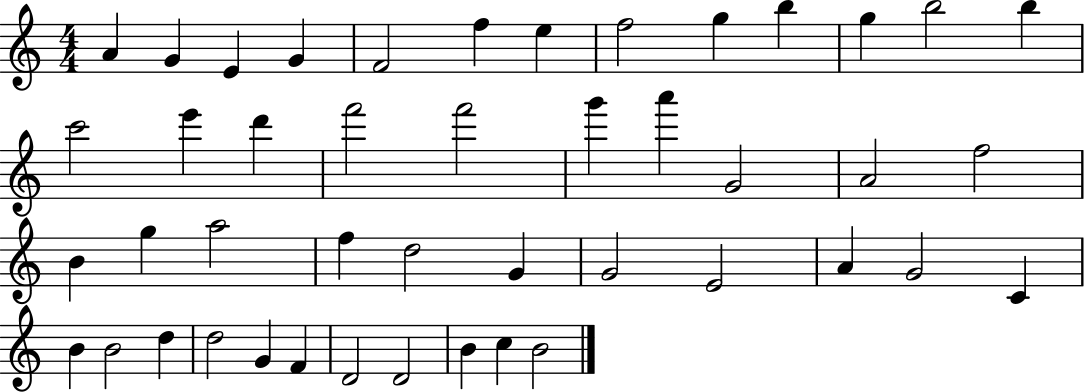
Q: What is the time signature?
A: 4/4